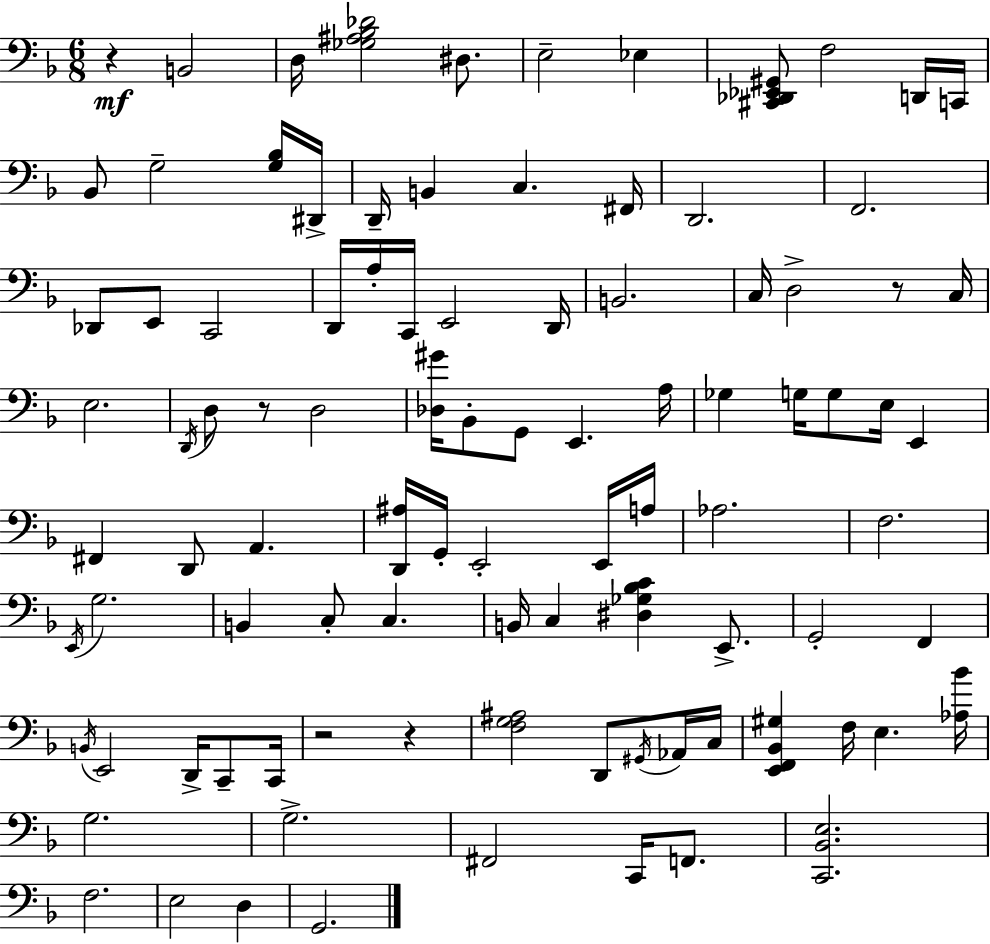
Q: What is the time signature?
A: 6/8